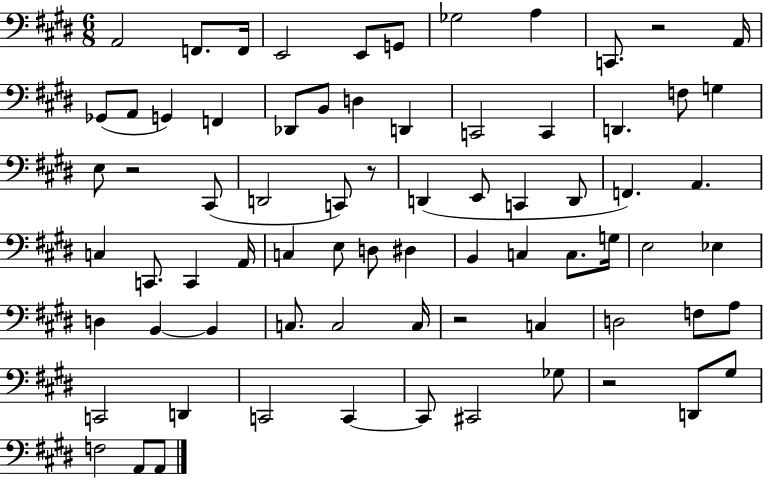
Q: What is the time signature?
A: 6/8